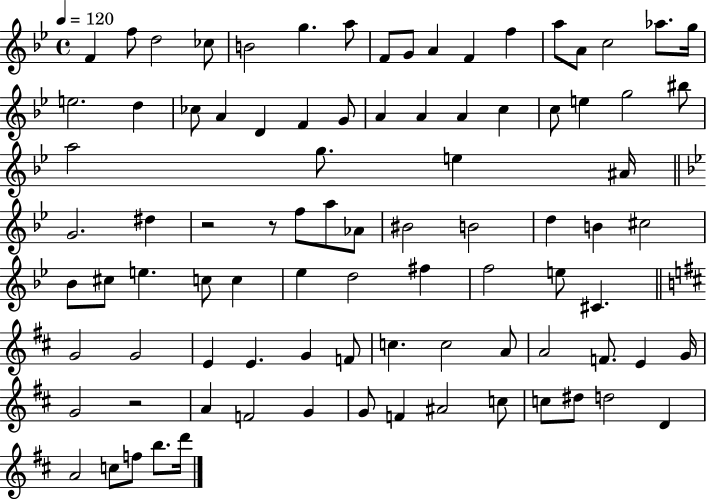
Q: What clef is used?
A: treble